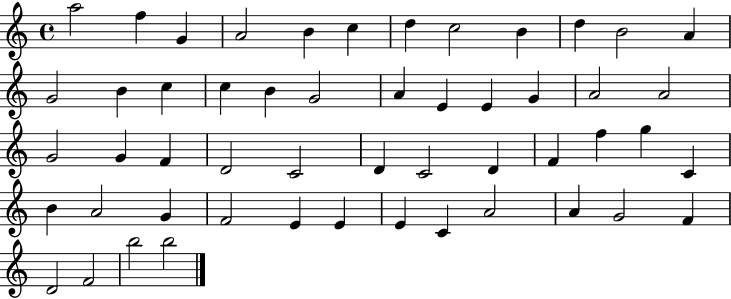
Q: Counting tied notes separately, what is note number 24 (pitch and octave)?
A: A4